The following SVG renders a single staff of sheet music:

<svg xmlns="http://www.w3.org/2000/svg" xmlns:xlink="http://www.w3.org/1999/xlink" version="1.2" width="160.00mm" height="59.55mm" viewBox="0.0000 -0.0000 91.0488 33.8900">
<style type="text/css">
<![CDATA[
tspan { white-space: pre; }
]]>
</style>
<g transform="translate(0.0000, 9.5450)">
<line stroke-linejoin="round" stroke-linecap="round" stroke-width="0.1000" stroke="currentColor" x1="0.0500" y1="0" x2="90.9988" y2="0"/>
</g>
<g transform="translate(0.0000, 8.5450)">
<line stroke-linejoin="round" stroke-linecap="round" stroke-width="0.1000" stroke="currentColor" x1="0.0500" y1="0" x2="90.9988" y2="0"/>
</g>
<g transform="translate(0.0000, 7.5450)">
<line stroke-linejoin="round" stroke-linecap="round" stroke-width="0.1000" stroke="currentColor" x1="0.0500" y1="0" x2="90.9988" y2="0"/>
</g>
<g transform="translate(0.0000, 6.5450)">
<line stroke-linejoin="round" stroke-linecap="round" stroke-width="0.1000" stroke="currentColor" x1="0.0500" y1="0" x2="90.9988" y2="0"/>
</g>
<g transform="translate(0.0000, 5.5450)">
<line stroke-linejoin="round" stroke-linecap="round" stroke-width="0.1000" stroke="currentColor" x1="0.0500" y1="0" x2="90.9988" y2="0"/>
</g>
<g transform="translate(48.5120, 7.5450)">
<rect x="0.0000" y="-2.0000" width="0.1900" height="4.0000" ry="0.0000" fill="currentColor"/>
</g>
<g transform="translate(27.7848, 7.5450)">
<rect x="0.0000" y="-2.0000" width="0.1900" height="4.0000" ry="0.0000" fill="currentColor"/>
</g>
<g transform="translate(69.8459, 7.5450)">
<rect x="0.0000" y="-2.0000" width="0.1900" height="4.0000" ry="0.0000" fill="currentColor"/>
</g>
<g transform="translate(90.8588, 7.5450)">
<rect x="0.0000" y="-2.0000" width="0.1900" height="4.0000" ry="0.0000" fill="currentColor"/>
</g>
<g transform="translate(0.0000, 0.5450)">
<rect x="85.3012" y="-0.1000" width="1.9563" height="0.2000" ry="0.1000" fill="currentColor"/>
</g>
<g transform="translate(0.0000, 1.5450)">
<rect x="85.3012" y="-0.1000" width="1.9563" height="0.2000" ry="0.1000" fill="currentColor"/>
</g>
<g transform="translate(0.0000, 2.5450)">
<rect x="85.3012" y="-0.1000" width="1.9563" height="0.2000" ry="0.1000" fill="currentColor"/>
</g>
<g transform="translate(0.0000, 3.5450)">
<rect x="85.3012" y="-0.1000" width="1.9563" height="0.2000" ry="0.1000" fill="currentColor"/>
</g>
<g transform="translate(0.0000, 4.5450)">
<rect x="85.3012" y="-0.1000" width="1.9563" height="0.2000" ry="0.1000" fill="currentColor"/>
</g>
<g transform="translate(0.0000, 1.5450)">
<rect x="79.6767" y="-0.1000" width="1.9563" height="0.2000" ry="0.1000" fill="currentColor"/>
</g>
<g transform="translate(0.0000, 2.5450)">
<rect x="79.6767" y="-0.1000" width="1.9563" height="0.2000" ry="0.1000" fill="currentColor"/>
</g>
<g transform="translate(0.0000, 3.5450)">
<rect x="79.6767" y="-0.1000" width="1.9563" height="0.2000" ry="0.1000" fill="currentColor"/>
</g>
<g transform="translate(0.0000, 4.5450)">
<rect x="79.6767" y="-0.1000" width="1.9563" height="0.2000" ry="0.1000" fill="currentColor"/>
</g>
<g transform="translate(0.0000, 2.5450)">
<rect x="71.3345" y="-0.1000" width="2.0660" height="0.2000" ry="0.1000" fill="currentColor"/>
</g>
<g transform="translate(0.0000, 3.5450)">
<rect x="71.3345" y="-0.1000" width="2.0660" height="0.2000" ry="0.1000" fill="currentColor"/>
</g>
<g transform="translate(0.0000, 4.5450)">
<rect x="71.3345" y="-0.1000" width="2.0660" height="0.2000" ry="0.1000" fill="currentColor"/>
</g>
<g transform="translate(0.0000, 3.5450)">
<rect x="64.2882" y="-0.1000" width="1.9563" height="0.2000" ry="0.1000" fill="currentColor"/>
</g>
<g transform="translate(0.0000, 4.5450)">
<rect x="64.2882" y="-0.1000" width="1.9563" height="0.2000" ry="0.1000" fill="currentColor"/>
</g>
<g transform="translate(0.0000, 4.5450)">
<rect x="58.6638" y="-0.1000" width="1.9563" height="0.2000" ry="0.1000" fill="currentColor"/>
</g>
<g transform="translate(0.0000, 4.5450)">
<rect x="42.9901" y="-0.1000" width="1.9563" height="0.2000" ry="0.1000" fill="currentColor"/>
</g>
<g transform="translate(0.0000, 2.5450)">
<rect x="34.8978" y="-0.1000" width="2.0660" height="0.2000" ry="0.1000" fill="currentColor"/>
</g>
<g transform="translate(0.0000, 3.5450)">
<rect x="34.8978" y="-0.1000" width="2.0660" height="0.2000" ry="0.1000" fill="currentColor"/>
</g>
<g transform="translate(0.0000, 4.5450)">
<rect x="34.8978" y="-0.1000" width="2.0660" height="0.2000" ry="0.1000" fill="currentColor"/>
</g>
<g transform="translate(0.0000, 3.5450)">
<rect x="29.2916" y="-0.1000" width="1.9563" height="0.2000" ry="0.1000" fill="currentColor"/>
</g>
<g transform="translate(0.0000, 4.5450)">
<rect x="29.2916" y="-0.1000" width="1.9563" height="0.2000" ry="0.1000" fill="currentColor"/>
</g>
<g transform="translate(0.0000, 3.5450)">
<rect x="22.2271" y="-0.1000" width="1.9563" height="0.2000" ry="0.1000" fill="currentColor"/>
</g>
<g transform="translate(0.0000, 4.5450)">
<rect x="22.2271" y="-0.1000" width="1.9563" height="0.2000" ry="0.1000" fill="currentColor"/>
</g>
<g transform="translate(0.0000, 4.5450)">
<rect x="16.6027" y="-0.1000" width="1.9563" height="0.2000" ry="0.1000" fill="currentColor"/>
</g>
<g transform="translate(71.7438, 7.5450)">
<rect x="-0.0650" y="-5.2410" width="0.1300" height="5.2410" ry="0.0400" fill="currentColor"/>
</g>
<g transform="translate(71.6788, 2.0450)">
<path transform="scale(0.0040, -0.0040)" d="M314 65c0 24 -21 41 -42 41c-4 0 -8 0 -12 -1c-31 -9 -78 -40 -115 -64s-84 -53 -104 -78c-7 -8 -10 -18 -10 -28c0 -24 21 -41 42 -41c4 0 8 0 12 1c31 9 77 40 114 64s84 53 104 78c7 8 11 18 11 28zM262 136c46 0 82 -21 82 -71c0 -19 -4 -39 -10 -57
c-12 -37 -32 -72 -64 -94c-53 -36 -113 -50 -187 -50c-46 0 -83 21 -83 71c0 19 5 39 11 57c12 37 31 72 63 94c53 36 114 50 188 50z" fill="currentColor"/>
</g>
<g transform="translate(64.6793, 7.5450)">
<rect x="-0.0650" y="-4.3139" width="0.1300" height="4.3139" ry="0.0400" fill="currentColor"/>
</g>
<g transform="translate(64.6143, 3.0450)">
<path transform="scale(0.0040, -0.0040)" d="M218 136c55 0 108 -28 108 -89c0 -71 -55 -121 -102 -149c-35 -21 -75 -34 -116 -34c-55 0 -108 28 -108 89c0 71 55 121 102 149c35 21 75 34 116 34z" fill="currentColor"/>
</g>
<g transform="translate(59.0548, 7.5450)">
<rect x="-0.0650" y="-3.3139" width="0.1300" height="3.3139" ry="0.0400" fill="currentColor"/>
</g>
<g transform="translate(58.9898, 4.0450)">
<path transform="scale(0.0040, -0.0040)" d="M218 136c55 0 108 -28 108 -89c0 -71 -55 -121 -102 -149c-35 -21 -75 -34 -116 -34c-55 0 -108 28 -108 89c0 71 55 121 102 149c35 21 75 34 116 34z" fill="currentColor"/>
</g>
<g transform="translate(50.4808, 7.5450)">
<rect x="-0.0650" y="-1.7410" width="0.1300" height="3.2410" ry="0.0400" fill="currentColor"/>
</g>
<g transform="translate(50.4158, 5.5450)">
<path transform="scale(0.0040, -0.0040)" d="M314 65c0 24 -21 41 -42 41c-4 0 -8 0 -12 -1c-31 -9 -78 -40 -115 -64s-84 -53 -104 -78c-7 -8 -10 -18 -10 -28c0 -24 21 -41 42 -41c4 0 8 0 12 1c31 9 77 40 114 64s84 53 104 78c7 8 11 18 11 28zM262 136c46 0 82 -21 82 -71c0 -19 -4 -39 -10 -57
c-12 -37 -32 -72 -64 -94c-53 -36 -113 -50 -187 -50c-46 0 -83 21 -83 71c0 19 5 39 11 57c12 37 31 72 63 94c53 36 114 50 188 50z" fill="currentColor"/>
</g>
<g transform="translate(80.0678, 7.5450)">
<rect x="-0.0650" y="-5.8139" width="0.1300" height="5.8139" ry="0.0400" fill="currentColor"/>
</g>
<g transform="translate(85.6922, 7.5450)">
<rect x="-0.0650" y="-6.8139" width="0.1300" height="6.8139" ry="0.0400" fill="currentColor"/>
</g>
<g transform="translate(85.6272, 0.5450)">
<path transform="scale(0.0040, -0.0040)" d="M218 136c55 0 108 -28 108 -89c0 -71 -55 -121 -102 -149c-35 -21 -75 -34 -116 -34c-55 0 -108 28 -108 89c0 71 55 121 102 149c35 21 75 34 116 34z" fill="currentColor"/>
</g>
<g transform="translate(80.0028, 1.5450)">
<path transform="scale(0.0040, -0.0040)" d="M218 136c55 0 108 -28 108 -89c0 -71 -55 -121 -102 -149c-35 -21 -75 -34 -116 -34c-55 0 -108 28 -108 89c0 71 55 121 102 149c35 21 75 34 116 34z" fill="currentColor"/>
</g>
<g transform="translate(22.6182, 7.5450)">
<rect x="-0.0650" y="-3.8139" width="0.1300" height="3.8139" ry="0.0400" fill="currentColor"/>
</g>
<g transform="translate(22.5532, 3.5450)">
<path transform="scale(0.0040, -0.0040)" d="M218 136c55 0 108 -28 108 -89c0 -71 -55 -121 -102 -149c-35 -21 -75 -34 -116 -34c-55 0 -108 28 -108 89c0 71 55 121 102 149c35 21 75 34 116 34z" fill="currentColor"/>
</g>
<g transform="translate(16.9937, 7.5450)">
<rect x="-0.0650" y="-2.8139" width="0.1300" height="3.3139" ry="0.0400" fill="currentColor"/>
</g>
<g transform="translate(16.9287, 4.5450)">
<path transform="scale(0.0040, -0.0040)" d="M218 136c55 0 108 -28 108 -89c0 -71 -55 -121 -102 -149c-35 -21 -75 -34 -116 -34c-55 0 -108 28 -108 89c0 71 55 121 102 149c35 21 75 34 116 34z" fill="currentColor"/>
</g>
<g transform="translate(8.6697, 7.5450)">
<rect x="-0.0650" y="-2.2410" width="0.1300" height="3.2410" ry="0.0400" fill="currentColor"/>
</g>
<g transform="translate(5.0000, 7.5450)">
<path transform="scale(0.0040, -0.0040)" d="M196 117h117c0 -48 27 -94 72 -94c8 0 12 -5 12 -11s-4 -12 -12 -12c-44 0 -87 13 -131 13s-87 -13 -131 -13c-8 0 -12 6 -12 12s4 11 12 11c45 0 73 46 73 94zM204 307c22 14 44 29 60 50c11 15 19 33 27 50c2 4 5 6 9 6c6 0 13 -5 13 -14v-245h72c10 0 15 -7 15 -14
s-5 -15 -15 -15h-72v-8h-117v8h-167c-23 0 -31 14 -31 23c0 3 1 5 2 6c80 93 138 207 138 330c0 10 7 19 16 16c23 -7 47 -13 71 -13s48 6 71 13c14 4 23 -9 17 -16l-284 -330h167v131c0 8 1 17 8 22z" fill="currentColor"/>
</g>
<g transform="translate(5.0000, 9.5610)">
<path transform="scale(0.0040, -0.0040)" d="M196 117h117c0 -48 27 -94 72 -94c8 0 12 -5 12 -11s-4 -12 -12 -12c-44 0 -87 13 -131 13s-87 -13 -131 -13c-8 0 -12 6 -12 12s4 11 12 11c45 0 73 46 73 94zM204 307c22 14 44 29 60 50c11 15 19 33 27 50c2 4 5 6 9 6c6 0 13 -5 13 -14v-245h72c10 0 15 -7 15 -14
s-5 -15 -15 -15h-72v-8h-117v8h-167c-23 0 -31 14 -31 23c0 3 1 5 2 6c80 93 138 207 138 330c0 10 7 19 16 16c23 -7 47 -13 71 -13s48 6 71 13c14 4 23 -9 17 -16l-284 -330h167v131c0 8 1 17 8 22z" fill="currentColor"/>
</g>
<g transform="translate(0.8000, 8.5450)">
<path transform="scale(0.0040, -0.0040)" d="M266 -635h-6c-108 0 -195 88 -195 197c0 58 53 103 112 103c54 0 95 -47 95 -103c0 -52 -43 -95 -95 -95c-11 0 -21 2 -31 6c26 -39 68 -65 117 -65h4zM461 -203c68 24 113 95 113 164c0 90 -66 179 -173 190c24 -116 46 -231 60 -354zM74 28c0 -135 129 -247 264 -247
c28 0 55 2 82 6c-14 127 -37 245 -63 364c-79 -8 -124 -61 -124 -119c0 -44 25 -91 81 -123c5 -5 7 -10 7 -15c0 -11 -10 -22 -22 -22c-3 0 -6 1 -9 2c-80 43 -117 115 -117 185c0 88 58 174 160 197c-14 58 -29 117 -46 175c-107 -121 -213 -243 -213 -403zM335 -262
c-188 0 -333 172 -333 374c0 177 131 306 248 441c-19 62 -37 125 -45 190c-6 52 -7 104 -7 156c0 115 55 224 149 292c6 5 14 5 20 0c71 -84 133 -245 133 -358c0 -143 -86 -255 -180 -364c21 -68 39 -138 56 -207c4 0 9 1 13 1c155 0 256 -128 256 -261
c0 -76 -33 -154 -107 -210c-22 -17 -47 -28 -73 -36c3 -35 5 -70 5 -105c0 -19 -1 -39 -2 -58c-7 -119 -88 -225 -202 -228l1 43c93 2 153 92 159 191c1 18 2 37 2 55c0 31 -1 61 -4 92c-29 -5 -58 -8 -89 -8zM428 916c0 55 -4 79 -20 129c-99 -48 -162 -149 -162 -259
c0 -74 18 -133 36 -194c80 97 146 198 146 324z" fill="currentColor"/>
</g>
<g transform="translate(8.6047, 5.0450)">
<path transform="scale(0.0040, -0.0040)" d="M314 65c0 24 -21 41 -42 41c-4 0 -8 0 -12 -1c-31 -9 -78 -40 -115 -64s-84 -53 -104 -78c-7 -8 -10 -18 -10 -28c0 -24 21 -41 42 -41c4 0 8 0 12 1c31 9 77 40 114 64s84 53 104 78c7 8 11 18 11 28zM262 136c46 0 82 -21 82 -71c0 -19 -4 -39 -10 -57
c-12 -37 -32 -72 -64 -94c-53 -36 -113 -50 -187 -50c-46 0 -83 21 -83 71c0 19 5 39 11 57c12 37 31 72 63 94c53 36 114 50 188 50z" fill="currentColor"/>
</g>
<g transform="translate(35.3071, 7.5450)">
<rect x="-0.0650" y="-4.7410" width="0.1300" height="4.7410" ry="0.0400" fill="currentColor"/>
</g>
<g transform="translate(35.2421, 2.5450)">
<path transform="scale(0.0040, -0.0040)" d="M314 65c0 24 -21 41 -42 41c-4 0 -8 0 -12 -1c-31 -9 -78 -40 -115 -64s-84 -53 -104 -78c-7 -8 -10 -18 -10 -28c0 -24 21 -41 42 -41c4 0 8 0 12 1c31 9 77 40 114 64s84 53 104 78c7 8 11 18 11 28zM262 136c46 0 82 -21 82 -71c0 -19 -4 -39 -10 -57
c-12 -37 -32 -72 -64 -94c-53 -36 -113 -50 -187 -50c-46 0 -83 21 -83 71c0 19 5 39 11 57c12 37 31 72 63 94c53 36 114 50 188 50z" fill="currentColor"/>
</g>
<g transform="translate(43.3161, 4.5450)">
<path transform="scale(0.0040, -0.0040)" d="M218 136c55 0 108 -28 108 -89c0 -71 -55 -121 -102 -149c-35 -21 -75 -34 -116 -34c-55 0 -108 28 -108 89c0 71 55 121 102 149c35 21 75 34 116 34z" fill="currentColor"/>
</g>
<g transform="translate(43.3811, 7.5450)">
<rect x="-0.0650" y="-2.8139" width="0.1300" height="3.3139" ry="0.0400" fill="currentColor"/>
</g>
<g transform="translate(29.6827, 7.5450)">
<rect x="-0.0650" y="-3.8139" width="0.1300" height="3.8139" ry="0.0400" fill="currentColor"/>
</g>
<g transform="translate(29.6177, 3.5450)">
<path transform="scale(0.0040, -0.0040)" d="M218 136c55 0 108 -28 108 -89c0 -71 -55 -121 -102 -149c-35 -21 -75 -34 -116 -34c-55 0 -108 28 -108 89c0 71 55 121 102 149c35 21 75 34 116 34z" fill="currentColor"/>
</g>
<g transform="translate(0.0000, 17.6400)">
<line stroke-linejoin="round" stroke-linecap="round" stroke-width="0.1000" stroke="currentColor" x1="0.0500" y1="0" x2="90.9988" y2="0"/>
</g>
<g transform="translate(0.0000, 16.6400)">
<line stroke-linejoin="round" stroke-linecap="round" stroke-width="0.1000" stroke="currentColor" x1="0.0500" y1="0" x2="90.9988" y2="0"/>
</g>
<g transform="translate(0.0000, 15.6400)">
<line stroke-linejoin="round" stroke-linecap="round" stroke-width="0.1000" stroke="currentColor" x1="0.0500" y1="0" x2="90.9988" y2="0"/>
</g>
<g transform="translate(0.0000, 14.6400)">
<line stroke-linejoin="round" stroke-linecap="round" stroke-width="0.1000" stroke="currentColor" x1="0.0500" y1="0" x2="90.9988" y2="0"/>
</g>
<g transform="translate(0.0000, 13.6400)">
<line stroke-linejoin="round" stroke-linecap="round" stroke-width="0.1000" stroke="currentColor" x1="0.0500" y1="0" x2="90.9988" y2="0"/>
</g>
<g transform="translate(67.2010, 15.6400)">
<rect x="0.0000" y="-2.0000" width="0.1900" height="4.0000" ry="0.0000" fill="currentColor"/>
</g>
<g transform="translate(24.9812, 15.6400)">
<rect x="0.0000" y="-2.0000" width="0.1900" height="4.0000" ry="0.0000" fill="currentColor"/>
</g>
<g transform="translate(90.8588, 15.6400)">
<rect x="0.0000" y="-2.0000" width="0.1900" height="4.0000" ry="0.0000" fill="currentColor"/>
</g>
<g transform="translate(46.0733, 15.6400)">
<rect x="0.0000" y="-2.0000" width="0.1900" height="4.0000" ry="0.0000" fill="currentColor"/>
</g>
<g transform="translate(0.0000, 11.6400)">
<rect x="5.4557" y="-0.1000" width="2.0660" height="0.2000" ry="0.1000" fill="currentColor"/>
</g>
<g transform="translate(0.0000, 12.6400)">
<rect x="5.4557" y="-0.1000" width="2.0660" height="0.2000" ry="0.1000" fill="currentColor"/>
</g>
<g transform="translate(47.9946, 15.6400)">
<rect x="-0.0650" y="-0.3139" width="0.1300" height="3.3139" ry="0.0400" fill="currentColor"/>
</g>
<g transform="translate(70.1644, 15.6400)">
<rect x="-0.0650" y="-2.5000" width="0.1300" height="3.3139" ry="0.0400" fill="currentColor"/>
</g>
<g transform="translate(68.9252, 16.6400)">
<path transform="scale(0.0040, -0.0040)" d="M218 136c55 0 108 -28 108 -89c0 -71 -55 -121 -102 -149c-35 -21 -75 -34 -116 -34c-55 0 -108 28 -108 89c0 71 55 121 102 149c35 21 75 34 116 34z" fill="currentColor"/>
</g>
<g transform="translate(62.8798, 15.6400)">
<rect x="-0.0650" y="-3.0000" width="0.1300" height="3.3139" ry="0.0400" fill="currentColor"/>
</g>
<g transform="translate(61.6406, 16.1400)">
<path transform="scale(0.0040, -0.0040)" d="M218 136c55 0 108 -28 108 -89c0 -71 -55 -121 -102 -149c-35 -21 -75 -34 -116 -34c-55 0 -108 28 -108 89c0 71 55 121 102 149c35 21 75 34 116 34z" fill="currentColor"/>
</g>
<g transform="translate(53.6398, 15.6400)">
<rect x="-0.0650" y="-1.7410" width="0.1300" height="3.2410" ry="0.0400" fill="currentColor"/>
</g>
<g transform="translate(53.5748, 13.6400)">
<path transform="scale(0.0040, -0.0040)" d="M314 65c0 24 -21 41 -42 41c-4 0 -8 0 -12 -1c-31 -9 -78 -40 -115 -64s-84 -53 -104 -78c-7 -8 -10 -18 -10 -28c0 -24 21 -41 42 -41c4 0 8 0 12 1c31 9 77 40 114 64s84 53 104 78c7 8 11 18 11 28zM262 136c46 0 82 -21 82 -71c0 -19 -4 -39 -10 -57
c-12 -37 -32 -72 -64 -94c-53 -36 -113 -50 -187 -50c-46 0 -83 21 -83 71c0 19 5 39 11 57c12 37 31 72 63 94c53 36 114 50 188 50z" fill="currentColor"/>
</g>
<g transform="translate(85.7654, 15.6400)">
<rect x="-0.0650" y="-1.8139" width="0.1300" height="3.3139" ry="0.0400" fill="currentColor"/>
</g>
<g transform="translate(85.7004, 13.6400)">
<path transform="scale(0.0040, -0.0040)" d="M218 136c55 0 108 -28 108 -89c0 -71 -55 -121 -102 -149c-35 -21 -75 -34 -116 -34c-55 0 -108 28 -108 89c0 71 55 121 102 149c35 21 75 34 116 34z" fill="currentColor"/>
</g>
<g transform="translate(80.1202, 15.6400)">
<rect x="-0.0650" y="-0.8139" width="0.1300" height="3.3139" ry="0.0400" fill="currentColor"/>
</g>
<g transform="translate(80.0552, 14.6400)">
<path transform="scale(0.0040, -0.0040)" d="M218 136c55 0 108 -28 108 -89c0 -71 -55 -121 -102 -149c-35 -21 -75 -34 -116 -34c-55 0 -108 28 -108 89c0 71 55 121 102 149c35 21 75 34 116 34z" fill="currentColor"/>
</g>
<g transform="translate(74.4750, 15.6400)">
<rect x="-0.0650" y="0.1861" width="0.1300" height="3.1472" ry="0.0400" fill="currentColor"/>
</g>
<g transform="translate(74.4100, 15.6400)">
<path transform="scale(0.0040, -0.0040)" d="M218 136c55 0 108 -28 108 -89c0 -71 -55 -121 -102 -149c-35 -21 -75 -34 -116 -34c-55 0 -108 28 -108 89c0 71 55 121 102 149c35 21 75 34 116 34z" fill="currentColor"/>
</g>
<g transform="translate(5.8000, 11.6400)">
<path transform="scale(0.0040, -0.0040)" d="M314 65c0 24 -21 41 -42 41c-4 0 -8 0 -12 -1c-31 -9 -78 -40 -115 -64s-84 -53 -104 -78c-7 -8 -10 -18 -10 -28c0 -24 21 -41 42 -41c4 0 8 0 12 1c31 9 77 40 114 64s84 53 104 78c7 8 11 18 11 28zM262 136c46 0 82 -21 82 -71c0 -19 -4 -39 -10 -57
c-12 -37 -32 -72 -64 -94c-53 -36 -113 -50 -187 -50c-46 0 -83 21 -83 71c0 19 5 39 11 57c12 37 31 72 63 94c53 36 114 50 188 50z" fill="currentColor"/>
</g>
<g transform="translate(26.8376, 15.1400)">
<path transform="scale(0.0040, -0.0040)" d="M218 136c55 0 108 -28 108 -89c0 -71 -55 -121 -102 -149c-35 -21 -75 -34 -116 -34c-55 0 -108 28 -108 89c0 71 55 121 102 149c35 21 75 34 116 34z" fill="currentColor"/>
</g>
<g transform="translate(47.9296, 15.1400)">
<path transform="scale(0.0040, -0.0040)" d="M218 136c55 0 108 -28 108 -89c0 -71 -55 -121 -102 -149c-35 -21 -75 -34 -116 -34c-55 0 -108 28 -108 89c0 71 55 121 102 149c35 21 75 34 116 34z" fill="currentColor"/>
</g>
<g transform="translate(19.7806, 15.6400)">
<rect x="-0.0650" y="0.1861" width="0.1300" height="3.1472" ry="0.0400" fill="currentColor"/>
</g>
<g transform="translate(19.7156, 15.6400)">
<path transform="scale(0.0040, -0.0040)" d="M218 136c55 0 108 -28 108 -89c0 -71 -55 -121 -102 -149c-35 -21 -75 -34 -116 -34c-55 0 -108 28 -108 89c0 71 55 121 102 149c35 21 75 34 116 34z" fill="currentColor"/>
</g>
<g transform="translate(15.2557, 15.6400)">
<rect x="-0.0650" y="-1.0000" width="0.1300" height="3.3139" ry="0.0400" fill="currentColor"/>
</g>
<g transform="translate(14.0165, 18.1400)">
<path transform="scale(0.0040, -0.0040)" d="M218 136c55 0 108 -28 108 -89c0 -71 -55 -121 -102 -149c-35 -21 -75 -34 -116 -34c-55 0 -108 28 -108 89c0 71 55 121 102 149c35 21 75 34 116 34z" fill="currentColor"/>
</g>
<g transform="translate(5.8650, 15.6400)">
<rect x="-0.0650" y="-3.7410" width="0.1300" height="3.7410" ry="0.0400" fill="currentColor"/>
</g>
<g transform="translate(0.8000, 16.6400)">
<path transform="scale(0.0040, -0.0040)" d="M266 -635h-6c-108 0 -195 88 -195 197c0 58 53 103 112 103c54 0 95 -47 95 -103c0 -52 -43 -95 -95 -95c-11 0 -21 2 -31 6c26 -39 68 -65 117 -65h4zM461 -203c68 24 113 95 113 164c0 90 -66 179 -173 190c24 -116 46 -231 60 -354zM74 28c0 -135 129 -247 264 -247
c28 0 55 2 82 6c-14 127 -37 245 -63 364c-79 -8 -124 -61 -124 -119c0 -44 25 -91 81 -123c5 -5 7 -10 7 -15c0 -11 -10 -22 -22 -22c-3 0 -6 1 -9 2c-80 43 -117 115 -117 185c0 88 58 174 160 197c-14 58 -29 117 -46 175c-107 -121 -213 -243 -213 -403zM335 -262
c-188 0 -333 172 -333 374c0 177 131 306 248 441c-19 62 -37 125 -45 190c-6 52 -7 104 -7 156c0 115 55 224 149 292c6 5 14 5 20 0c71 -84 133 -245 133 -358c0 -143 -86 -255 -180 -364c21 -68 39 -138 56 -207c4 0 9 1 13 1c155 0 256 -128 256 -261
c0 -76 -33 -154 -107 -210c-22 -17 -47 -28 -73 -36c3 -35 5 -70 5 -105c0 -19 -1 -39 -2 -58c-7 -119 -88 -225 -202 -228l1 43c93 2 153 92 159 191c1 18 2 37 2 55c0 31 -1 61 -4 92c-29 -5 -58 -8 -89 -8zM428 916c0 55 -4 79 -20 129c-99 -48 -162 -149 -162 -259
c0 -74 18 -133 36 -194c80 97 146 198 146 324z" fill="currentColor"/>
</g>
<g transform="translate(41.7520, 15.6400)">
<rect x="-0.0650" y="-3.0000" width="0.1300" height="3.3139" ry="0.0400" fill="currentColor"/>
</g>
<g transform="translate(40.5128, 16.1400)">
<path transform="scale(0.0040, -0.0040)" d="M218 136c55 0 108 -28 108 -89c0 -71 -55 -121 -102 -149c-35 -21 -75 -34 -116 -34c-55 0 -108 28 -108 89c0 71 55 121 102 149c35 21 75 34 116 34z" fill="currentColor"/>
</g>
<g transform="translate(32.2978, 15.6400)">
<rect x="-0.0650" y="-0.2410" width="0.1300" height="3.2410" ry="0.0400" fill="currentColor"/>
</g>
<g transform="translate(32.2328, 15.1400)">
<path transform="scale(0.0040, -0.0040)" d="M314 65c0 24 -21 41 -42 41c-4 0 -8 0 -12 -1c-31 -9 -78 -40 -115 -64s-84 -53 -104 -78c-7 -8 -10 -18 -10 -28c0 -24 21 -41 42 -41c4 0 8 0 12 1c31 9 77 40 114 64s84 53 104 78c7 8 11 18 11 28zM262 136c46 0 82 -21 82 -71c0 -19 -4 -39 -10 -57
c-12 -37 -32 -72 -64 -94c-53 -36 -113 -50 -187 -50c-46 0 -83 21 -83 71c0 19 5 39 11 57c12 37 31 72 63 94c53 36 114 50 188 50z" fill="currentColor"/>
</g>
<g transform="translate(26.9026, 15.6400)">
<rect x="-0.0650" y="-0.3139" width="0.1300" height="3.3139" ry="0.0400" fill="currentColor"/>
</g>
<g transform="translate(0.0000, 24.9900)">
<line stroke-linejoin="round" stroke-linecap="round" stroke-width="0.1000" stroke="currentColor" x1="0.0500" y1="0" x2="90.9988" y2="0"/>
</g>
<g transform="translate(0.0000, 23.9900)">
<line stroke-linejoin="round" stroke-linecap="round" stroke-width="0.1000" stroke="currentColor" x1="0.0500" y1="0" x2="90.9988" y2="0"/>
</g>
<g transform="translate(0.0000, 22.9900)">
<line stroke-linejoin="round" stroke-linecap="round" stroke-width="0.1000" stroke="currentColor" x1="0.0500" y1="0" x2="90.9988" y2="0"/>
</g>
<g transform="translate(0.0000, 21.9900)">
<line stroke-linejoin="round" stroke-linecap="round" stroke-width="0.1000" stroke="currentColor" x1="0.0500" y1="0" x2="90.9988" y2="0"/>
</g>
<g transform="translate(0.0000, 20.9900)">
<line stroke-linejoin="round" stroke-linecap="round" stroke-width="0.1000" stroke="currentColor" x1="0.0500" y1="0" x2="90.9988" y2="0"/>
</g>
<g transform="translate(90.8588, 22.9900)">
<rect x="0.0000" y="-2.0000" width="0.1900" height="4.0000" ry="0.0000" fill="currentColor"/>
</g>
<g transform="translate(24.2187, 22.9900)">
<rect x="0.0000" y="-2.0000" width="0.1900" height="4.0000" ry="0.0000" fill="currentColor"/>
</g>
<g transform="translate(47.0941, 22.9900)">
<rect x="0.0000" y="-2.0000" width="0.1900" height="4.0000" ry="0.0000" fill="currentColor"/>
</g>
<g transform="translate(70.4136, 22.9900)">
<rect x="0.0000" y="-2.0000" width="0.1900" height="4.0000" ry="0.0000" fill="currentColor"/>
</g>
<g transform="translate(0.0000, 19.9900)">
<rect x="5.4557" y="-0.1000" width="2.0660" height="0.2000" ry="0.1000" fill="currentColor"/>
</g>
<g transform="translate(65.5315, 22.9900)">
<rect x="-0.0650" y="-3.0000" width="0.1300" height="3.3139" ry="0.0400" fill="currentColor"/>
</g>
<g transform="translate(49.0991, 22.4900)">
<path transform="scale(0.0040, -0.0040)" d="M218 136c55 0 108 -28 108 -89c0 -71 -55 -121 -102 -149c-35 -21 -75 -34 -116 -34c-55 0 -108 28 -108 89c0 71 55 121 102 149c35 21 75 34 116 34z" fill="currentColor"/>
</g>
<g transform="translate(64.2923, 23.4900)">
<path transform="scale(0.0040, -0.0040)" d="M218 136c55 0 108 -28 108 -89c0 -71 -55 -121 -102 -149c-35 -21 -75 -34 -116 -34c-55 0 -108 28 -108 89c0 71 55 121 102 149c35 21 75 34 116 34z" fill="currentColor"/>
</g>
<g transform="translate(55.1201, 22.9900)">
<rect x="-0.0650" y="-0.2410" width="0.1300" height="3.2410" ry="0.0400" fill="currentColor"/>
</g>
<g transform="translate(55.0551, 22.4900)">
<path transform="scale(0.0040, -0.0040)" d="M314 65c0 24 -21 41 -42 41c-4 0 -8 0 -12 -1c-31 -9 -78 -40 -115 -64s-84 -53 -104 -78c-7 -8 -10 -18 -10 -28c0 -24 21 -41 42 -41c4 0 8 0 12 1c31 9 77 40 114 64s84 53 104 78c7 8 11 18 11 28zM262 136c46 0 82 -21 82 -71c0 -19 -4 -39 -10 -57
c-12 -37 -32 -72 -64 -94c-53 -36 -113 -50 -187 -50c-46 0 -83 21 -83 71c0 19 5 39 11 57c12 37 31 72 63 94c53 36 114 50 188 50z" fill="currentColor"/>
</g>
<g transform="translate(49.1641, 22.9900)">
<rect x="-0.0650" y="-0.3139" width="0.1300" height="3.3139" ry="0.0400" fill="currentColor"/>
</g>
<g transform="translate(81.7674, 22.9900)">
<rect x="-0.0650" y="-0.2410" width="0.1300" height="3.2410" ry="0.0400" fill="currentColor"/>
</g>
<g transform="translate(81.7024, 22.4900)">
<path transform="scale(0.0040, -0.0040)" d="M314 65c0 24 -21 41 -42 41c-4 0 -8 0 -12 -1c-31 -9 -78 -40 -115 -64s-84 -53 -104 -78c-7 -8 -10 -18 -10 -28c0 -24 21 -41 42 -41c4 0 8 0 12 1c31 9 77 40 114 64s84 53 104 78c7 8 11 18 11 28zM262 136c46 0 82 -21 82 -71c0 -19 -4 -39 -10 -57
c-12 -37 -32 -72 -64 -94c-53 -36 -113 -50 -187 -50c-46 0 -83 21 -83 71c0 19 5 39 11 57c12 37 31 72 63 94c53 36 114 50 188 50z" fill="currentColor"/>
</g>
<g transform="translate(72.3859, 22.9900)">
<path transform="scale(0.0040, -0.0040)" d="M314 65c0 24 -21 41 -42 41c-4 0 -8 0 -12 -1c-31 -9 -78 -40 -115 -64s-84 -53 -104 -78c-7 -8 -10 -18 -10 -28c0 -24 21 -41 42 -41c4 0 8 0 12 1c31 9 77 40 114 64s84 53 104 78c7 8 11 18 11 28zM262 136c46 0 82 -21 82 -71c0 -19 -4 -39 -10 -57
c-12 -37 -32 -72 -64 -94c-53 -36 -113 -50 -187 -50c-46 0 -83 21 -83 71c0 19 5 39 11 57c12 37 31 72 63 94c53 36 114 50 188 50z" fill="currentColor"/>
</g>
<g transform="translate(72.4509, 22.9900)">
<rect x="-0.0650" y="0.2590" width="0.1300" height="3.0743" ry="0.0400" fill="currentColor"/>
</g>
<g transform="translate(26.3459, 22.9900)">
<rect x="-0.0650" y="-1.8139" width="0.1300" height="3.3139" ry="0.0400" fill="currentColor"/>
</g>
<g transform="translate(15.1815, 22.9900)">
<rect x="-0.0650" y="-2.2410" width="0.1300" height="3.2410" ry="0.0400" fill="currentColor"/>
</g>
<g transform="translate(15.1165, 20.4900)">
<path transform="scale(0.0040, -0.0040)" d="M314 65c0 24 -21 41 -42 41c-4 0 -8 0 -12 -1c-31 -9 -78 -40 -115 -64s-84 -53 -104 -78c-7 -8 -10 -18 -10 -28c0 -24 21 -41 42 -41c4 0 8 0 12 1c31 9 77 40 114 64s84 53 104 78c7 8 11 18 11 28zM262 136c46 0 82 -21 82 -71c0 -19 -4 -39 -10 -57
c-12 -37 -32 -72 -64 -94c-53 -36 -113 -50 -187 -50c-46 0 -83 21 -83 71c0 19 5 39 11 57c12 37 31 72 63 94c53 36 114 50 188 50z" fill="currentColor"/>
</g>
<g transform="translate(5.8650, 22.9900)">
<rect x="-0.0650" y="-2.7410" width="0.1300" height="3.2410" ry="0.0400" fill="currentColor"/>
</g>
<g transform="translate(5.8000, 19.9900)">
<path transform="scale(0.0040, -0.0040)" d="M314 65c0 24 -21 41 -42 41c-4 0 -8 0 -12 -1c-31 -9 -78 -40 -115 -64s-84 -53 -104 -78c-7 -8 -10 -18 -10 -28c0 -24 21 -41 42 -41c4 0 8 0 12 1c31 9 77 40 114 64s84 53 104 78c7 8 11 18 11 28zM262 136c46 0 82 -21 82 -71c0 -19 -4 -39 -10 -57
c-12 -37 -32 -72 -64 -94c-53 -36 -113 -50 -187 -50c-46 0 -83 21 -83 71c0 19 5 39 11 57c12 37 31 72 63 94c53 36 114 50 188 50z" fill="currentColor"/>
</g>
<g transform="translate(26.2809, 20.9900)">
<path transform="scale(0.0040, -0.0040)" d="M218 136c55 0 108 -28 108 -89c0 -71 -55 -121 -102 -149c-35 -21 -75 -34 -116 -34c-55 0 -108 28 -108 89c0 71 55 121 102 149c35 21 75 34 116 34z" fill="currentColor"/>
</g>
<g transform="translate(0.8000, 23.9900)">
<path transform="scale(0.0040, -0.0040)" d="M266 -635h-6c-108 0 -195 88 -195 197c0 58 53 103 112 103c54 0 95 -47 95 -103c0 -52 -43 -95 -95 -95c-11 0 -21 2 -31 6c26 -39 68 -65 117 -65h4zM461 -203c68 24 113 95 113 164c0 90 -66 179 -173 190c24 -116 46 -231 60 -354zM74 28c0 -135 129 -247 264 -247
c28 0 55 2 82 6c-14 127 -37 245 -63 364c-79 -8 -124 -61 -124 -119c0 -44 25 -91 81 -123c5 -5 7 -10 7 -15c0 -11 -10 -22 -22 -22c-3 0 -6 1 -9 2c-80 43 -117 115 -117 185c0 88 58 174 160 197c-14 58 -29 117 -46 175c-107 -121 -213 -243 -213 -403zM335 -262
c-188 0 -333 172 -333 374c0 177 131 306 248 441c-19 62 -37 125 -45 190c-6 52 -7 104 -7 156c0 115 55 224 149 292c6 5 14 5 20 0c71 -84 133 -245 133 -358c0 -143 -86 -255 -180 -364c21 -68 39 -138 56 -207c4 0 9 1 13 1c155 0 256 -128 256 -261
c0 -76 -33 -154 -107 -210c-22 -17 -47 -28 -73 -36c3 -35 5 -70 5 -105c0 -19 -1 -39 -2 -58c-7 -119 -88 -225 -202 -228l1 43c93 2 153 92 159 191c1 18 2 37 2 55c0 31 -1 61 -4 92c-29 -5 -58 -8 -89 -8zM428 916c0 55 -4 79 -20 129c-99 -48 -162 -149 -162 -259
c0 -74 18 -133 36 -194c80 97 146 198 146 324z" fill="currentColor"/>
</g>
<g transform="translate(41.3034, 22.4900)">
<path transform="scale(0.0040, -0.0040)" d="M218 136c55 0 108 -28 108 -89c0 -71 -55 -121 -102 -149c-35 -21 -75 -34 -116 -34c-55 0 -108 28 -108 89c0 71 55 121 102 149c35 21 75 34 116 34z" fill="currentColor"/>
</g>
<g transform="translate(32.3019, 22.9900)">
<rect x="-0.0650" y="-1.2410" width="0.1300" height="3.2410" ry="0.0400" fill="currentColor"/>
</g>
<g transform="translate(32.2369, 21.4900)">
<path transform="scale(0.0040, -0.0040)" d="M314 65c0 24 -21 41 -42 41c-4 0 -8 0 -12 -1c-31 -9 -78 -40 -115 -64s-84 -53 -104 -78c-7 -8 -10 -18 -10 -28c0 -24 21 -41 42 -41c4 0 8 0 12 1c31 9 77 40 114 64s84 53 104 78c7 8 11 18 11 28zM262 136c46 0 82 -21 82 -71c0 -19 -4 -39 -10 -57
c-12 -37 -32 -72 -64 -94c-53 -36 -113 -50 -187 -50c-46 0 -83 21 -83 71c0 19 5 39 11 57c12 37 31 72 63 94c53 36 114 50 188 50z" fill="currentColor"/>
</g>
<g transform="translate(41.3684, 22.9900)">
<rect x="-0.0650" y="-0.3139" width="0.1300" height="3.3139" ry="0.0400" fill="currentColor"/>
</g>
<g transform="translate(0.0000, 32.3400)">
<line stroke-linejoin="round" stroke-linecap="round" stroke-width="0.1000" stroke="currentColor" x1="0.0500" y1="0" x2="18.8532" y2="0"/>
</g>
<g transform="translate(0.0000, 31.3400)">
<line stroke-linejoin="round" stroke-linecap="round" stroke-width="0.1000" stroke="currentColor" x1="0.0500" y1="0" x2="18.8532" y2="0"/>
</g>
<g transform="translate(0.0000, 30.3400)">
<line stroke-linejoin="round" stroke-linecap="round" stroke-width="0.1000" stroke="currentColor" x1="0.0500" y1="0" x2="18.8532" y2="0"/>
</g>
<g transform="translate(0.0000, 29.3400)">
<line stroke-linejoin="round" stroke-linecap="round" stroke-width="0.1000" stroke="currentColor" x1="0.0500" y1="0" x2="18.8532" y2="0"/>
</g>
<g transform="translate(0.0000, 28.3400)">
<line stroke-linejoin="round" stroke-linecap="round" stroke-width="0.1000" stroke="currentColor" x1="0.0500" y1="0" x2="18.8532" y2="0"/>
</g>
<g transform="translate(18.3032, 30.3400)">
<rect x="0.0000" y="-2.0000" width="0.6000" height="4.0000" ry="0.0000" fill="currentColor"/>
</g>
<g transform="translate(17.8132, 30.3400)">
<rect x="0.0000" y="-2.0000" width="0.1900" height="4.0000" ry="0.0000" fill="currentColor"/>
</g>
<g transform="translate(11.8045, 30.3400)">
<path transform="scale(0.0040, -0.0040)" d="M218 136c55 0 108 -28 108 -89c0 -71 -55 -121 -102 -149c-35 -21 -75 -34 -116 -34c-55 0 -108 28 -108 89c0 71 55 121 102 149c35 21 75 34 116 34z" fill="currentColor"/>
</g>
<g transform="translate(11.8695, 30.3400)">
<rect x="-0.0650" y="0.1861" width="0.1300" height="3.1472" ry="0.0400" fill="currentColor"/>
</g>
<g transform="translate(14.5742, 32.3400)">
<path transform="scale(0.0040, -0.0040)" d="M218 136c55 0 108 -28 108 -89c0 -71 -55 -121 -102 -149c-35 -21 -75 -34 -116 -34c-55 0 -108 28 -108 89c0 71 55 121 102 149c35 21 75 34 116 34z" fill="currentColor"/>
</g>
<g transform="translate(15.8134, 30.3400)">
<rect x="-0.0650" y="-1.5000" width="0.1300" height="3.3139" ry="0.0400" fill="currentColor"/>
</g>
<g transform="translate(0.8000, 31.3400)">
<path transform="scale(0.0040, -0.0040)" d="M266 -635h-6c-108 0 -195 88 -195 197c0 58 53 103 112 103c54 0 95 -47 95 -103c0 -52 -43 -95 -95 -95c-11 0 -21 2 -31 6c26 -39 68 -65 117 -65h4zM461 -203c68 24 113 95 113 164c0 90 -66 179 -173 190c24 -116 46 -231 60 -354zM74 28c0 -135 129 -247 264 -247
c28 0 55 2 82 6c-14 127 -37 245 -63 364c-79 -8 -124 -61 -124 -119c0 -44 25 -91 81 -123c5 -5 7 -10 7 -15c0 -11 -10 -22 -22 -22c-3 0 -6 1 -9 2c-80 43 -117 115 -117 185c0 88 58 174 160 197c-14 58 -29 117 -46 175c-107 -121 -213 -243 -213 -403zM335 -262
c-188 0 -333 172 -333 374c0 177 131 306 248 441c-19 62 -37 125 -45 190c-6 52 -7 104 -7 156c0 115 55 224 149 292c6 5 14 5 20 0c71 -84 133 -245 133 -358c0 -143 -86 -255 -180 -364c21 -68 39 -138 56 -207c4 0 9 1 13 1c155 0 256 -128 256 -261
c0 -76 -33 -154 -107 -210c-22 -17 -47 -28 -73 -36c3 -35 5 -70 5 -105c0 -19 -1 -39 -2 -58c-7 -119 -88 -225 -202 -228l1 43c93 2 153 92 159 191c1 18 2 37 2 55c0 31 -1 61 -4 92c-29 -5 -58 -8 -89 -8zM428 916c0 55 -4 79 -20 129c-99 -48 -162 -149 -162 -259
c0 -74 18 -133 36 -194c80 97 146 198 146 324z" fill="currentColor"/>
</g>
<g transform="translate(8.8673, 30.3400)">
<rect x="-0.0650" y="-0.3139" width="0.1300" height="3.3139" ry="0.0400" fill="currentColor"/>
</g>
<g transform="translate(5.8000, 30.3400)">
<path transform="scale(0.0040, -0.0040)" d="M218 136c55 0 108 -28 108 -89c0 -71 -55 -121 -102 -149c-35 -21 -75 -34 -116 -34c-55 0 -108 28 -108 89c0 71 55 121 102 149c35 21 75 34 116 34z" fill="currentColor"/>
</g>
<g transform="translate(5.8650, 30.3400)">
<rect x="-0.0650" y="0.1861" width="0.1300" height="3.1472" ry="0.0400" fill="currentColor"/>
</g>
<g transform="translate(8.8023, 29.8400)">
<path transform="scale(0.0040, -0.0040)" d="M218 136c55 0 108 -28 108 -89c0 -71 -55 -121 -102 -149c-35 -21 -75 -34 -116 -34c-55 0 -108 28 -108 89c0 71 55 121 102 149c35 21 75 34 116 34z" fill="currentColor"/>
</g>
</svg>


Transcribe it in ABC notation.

X:1
T:
M:4/4
L:1/8
K:C
g4 a2 c'2 | c'2 e'4 a2 | f4 b2 d'2 | f'4 g'2 b'2 |
c'4 D2 B2 | c2 c4 A2 | c2 f4 A2 | G2 B2 d2 f2 |
a4 g4 | f2 e4 c2 | c2 c4 A2 | B4 c4 |
B2 c2 B2 E2 |]